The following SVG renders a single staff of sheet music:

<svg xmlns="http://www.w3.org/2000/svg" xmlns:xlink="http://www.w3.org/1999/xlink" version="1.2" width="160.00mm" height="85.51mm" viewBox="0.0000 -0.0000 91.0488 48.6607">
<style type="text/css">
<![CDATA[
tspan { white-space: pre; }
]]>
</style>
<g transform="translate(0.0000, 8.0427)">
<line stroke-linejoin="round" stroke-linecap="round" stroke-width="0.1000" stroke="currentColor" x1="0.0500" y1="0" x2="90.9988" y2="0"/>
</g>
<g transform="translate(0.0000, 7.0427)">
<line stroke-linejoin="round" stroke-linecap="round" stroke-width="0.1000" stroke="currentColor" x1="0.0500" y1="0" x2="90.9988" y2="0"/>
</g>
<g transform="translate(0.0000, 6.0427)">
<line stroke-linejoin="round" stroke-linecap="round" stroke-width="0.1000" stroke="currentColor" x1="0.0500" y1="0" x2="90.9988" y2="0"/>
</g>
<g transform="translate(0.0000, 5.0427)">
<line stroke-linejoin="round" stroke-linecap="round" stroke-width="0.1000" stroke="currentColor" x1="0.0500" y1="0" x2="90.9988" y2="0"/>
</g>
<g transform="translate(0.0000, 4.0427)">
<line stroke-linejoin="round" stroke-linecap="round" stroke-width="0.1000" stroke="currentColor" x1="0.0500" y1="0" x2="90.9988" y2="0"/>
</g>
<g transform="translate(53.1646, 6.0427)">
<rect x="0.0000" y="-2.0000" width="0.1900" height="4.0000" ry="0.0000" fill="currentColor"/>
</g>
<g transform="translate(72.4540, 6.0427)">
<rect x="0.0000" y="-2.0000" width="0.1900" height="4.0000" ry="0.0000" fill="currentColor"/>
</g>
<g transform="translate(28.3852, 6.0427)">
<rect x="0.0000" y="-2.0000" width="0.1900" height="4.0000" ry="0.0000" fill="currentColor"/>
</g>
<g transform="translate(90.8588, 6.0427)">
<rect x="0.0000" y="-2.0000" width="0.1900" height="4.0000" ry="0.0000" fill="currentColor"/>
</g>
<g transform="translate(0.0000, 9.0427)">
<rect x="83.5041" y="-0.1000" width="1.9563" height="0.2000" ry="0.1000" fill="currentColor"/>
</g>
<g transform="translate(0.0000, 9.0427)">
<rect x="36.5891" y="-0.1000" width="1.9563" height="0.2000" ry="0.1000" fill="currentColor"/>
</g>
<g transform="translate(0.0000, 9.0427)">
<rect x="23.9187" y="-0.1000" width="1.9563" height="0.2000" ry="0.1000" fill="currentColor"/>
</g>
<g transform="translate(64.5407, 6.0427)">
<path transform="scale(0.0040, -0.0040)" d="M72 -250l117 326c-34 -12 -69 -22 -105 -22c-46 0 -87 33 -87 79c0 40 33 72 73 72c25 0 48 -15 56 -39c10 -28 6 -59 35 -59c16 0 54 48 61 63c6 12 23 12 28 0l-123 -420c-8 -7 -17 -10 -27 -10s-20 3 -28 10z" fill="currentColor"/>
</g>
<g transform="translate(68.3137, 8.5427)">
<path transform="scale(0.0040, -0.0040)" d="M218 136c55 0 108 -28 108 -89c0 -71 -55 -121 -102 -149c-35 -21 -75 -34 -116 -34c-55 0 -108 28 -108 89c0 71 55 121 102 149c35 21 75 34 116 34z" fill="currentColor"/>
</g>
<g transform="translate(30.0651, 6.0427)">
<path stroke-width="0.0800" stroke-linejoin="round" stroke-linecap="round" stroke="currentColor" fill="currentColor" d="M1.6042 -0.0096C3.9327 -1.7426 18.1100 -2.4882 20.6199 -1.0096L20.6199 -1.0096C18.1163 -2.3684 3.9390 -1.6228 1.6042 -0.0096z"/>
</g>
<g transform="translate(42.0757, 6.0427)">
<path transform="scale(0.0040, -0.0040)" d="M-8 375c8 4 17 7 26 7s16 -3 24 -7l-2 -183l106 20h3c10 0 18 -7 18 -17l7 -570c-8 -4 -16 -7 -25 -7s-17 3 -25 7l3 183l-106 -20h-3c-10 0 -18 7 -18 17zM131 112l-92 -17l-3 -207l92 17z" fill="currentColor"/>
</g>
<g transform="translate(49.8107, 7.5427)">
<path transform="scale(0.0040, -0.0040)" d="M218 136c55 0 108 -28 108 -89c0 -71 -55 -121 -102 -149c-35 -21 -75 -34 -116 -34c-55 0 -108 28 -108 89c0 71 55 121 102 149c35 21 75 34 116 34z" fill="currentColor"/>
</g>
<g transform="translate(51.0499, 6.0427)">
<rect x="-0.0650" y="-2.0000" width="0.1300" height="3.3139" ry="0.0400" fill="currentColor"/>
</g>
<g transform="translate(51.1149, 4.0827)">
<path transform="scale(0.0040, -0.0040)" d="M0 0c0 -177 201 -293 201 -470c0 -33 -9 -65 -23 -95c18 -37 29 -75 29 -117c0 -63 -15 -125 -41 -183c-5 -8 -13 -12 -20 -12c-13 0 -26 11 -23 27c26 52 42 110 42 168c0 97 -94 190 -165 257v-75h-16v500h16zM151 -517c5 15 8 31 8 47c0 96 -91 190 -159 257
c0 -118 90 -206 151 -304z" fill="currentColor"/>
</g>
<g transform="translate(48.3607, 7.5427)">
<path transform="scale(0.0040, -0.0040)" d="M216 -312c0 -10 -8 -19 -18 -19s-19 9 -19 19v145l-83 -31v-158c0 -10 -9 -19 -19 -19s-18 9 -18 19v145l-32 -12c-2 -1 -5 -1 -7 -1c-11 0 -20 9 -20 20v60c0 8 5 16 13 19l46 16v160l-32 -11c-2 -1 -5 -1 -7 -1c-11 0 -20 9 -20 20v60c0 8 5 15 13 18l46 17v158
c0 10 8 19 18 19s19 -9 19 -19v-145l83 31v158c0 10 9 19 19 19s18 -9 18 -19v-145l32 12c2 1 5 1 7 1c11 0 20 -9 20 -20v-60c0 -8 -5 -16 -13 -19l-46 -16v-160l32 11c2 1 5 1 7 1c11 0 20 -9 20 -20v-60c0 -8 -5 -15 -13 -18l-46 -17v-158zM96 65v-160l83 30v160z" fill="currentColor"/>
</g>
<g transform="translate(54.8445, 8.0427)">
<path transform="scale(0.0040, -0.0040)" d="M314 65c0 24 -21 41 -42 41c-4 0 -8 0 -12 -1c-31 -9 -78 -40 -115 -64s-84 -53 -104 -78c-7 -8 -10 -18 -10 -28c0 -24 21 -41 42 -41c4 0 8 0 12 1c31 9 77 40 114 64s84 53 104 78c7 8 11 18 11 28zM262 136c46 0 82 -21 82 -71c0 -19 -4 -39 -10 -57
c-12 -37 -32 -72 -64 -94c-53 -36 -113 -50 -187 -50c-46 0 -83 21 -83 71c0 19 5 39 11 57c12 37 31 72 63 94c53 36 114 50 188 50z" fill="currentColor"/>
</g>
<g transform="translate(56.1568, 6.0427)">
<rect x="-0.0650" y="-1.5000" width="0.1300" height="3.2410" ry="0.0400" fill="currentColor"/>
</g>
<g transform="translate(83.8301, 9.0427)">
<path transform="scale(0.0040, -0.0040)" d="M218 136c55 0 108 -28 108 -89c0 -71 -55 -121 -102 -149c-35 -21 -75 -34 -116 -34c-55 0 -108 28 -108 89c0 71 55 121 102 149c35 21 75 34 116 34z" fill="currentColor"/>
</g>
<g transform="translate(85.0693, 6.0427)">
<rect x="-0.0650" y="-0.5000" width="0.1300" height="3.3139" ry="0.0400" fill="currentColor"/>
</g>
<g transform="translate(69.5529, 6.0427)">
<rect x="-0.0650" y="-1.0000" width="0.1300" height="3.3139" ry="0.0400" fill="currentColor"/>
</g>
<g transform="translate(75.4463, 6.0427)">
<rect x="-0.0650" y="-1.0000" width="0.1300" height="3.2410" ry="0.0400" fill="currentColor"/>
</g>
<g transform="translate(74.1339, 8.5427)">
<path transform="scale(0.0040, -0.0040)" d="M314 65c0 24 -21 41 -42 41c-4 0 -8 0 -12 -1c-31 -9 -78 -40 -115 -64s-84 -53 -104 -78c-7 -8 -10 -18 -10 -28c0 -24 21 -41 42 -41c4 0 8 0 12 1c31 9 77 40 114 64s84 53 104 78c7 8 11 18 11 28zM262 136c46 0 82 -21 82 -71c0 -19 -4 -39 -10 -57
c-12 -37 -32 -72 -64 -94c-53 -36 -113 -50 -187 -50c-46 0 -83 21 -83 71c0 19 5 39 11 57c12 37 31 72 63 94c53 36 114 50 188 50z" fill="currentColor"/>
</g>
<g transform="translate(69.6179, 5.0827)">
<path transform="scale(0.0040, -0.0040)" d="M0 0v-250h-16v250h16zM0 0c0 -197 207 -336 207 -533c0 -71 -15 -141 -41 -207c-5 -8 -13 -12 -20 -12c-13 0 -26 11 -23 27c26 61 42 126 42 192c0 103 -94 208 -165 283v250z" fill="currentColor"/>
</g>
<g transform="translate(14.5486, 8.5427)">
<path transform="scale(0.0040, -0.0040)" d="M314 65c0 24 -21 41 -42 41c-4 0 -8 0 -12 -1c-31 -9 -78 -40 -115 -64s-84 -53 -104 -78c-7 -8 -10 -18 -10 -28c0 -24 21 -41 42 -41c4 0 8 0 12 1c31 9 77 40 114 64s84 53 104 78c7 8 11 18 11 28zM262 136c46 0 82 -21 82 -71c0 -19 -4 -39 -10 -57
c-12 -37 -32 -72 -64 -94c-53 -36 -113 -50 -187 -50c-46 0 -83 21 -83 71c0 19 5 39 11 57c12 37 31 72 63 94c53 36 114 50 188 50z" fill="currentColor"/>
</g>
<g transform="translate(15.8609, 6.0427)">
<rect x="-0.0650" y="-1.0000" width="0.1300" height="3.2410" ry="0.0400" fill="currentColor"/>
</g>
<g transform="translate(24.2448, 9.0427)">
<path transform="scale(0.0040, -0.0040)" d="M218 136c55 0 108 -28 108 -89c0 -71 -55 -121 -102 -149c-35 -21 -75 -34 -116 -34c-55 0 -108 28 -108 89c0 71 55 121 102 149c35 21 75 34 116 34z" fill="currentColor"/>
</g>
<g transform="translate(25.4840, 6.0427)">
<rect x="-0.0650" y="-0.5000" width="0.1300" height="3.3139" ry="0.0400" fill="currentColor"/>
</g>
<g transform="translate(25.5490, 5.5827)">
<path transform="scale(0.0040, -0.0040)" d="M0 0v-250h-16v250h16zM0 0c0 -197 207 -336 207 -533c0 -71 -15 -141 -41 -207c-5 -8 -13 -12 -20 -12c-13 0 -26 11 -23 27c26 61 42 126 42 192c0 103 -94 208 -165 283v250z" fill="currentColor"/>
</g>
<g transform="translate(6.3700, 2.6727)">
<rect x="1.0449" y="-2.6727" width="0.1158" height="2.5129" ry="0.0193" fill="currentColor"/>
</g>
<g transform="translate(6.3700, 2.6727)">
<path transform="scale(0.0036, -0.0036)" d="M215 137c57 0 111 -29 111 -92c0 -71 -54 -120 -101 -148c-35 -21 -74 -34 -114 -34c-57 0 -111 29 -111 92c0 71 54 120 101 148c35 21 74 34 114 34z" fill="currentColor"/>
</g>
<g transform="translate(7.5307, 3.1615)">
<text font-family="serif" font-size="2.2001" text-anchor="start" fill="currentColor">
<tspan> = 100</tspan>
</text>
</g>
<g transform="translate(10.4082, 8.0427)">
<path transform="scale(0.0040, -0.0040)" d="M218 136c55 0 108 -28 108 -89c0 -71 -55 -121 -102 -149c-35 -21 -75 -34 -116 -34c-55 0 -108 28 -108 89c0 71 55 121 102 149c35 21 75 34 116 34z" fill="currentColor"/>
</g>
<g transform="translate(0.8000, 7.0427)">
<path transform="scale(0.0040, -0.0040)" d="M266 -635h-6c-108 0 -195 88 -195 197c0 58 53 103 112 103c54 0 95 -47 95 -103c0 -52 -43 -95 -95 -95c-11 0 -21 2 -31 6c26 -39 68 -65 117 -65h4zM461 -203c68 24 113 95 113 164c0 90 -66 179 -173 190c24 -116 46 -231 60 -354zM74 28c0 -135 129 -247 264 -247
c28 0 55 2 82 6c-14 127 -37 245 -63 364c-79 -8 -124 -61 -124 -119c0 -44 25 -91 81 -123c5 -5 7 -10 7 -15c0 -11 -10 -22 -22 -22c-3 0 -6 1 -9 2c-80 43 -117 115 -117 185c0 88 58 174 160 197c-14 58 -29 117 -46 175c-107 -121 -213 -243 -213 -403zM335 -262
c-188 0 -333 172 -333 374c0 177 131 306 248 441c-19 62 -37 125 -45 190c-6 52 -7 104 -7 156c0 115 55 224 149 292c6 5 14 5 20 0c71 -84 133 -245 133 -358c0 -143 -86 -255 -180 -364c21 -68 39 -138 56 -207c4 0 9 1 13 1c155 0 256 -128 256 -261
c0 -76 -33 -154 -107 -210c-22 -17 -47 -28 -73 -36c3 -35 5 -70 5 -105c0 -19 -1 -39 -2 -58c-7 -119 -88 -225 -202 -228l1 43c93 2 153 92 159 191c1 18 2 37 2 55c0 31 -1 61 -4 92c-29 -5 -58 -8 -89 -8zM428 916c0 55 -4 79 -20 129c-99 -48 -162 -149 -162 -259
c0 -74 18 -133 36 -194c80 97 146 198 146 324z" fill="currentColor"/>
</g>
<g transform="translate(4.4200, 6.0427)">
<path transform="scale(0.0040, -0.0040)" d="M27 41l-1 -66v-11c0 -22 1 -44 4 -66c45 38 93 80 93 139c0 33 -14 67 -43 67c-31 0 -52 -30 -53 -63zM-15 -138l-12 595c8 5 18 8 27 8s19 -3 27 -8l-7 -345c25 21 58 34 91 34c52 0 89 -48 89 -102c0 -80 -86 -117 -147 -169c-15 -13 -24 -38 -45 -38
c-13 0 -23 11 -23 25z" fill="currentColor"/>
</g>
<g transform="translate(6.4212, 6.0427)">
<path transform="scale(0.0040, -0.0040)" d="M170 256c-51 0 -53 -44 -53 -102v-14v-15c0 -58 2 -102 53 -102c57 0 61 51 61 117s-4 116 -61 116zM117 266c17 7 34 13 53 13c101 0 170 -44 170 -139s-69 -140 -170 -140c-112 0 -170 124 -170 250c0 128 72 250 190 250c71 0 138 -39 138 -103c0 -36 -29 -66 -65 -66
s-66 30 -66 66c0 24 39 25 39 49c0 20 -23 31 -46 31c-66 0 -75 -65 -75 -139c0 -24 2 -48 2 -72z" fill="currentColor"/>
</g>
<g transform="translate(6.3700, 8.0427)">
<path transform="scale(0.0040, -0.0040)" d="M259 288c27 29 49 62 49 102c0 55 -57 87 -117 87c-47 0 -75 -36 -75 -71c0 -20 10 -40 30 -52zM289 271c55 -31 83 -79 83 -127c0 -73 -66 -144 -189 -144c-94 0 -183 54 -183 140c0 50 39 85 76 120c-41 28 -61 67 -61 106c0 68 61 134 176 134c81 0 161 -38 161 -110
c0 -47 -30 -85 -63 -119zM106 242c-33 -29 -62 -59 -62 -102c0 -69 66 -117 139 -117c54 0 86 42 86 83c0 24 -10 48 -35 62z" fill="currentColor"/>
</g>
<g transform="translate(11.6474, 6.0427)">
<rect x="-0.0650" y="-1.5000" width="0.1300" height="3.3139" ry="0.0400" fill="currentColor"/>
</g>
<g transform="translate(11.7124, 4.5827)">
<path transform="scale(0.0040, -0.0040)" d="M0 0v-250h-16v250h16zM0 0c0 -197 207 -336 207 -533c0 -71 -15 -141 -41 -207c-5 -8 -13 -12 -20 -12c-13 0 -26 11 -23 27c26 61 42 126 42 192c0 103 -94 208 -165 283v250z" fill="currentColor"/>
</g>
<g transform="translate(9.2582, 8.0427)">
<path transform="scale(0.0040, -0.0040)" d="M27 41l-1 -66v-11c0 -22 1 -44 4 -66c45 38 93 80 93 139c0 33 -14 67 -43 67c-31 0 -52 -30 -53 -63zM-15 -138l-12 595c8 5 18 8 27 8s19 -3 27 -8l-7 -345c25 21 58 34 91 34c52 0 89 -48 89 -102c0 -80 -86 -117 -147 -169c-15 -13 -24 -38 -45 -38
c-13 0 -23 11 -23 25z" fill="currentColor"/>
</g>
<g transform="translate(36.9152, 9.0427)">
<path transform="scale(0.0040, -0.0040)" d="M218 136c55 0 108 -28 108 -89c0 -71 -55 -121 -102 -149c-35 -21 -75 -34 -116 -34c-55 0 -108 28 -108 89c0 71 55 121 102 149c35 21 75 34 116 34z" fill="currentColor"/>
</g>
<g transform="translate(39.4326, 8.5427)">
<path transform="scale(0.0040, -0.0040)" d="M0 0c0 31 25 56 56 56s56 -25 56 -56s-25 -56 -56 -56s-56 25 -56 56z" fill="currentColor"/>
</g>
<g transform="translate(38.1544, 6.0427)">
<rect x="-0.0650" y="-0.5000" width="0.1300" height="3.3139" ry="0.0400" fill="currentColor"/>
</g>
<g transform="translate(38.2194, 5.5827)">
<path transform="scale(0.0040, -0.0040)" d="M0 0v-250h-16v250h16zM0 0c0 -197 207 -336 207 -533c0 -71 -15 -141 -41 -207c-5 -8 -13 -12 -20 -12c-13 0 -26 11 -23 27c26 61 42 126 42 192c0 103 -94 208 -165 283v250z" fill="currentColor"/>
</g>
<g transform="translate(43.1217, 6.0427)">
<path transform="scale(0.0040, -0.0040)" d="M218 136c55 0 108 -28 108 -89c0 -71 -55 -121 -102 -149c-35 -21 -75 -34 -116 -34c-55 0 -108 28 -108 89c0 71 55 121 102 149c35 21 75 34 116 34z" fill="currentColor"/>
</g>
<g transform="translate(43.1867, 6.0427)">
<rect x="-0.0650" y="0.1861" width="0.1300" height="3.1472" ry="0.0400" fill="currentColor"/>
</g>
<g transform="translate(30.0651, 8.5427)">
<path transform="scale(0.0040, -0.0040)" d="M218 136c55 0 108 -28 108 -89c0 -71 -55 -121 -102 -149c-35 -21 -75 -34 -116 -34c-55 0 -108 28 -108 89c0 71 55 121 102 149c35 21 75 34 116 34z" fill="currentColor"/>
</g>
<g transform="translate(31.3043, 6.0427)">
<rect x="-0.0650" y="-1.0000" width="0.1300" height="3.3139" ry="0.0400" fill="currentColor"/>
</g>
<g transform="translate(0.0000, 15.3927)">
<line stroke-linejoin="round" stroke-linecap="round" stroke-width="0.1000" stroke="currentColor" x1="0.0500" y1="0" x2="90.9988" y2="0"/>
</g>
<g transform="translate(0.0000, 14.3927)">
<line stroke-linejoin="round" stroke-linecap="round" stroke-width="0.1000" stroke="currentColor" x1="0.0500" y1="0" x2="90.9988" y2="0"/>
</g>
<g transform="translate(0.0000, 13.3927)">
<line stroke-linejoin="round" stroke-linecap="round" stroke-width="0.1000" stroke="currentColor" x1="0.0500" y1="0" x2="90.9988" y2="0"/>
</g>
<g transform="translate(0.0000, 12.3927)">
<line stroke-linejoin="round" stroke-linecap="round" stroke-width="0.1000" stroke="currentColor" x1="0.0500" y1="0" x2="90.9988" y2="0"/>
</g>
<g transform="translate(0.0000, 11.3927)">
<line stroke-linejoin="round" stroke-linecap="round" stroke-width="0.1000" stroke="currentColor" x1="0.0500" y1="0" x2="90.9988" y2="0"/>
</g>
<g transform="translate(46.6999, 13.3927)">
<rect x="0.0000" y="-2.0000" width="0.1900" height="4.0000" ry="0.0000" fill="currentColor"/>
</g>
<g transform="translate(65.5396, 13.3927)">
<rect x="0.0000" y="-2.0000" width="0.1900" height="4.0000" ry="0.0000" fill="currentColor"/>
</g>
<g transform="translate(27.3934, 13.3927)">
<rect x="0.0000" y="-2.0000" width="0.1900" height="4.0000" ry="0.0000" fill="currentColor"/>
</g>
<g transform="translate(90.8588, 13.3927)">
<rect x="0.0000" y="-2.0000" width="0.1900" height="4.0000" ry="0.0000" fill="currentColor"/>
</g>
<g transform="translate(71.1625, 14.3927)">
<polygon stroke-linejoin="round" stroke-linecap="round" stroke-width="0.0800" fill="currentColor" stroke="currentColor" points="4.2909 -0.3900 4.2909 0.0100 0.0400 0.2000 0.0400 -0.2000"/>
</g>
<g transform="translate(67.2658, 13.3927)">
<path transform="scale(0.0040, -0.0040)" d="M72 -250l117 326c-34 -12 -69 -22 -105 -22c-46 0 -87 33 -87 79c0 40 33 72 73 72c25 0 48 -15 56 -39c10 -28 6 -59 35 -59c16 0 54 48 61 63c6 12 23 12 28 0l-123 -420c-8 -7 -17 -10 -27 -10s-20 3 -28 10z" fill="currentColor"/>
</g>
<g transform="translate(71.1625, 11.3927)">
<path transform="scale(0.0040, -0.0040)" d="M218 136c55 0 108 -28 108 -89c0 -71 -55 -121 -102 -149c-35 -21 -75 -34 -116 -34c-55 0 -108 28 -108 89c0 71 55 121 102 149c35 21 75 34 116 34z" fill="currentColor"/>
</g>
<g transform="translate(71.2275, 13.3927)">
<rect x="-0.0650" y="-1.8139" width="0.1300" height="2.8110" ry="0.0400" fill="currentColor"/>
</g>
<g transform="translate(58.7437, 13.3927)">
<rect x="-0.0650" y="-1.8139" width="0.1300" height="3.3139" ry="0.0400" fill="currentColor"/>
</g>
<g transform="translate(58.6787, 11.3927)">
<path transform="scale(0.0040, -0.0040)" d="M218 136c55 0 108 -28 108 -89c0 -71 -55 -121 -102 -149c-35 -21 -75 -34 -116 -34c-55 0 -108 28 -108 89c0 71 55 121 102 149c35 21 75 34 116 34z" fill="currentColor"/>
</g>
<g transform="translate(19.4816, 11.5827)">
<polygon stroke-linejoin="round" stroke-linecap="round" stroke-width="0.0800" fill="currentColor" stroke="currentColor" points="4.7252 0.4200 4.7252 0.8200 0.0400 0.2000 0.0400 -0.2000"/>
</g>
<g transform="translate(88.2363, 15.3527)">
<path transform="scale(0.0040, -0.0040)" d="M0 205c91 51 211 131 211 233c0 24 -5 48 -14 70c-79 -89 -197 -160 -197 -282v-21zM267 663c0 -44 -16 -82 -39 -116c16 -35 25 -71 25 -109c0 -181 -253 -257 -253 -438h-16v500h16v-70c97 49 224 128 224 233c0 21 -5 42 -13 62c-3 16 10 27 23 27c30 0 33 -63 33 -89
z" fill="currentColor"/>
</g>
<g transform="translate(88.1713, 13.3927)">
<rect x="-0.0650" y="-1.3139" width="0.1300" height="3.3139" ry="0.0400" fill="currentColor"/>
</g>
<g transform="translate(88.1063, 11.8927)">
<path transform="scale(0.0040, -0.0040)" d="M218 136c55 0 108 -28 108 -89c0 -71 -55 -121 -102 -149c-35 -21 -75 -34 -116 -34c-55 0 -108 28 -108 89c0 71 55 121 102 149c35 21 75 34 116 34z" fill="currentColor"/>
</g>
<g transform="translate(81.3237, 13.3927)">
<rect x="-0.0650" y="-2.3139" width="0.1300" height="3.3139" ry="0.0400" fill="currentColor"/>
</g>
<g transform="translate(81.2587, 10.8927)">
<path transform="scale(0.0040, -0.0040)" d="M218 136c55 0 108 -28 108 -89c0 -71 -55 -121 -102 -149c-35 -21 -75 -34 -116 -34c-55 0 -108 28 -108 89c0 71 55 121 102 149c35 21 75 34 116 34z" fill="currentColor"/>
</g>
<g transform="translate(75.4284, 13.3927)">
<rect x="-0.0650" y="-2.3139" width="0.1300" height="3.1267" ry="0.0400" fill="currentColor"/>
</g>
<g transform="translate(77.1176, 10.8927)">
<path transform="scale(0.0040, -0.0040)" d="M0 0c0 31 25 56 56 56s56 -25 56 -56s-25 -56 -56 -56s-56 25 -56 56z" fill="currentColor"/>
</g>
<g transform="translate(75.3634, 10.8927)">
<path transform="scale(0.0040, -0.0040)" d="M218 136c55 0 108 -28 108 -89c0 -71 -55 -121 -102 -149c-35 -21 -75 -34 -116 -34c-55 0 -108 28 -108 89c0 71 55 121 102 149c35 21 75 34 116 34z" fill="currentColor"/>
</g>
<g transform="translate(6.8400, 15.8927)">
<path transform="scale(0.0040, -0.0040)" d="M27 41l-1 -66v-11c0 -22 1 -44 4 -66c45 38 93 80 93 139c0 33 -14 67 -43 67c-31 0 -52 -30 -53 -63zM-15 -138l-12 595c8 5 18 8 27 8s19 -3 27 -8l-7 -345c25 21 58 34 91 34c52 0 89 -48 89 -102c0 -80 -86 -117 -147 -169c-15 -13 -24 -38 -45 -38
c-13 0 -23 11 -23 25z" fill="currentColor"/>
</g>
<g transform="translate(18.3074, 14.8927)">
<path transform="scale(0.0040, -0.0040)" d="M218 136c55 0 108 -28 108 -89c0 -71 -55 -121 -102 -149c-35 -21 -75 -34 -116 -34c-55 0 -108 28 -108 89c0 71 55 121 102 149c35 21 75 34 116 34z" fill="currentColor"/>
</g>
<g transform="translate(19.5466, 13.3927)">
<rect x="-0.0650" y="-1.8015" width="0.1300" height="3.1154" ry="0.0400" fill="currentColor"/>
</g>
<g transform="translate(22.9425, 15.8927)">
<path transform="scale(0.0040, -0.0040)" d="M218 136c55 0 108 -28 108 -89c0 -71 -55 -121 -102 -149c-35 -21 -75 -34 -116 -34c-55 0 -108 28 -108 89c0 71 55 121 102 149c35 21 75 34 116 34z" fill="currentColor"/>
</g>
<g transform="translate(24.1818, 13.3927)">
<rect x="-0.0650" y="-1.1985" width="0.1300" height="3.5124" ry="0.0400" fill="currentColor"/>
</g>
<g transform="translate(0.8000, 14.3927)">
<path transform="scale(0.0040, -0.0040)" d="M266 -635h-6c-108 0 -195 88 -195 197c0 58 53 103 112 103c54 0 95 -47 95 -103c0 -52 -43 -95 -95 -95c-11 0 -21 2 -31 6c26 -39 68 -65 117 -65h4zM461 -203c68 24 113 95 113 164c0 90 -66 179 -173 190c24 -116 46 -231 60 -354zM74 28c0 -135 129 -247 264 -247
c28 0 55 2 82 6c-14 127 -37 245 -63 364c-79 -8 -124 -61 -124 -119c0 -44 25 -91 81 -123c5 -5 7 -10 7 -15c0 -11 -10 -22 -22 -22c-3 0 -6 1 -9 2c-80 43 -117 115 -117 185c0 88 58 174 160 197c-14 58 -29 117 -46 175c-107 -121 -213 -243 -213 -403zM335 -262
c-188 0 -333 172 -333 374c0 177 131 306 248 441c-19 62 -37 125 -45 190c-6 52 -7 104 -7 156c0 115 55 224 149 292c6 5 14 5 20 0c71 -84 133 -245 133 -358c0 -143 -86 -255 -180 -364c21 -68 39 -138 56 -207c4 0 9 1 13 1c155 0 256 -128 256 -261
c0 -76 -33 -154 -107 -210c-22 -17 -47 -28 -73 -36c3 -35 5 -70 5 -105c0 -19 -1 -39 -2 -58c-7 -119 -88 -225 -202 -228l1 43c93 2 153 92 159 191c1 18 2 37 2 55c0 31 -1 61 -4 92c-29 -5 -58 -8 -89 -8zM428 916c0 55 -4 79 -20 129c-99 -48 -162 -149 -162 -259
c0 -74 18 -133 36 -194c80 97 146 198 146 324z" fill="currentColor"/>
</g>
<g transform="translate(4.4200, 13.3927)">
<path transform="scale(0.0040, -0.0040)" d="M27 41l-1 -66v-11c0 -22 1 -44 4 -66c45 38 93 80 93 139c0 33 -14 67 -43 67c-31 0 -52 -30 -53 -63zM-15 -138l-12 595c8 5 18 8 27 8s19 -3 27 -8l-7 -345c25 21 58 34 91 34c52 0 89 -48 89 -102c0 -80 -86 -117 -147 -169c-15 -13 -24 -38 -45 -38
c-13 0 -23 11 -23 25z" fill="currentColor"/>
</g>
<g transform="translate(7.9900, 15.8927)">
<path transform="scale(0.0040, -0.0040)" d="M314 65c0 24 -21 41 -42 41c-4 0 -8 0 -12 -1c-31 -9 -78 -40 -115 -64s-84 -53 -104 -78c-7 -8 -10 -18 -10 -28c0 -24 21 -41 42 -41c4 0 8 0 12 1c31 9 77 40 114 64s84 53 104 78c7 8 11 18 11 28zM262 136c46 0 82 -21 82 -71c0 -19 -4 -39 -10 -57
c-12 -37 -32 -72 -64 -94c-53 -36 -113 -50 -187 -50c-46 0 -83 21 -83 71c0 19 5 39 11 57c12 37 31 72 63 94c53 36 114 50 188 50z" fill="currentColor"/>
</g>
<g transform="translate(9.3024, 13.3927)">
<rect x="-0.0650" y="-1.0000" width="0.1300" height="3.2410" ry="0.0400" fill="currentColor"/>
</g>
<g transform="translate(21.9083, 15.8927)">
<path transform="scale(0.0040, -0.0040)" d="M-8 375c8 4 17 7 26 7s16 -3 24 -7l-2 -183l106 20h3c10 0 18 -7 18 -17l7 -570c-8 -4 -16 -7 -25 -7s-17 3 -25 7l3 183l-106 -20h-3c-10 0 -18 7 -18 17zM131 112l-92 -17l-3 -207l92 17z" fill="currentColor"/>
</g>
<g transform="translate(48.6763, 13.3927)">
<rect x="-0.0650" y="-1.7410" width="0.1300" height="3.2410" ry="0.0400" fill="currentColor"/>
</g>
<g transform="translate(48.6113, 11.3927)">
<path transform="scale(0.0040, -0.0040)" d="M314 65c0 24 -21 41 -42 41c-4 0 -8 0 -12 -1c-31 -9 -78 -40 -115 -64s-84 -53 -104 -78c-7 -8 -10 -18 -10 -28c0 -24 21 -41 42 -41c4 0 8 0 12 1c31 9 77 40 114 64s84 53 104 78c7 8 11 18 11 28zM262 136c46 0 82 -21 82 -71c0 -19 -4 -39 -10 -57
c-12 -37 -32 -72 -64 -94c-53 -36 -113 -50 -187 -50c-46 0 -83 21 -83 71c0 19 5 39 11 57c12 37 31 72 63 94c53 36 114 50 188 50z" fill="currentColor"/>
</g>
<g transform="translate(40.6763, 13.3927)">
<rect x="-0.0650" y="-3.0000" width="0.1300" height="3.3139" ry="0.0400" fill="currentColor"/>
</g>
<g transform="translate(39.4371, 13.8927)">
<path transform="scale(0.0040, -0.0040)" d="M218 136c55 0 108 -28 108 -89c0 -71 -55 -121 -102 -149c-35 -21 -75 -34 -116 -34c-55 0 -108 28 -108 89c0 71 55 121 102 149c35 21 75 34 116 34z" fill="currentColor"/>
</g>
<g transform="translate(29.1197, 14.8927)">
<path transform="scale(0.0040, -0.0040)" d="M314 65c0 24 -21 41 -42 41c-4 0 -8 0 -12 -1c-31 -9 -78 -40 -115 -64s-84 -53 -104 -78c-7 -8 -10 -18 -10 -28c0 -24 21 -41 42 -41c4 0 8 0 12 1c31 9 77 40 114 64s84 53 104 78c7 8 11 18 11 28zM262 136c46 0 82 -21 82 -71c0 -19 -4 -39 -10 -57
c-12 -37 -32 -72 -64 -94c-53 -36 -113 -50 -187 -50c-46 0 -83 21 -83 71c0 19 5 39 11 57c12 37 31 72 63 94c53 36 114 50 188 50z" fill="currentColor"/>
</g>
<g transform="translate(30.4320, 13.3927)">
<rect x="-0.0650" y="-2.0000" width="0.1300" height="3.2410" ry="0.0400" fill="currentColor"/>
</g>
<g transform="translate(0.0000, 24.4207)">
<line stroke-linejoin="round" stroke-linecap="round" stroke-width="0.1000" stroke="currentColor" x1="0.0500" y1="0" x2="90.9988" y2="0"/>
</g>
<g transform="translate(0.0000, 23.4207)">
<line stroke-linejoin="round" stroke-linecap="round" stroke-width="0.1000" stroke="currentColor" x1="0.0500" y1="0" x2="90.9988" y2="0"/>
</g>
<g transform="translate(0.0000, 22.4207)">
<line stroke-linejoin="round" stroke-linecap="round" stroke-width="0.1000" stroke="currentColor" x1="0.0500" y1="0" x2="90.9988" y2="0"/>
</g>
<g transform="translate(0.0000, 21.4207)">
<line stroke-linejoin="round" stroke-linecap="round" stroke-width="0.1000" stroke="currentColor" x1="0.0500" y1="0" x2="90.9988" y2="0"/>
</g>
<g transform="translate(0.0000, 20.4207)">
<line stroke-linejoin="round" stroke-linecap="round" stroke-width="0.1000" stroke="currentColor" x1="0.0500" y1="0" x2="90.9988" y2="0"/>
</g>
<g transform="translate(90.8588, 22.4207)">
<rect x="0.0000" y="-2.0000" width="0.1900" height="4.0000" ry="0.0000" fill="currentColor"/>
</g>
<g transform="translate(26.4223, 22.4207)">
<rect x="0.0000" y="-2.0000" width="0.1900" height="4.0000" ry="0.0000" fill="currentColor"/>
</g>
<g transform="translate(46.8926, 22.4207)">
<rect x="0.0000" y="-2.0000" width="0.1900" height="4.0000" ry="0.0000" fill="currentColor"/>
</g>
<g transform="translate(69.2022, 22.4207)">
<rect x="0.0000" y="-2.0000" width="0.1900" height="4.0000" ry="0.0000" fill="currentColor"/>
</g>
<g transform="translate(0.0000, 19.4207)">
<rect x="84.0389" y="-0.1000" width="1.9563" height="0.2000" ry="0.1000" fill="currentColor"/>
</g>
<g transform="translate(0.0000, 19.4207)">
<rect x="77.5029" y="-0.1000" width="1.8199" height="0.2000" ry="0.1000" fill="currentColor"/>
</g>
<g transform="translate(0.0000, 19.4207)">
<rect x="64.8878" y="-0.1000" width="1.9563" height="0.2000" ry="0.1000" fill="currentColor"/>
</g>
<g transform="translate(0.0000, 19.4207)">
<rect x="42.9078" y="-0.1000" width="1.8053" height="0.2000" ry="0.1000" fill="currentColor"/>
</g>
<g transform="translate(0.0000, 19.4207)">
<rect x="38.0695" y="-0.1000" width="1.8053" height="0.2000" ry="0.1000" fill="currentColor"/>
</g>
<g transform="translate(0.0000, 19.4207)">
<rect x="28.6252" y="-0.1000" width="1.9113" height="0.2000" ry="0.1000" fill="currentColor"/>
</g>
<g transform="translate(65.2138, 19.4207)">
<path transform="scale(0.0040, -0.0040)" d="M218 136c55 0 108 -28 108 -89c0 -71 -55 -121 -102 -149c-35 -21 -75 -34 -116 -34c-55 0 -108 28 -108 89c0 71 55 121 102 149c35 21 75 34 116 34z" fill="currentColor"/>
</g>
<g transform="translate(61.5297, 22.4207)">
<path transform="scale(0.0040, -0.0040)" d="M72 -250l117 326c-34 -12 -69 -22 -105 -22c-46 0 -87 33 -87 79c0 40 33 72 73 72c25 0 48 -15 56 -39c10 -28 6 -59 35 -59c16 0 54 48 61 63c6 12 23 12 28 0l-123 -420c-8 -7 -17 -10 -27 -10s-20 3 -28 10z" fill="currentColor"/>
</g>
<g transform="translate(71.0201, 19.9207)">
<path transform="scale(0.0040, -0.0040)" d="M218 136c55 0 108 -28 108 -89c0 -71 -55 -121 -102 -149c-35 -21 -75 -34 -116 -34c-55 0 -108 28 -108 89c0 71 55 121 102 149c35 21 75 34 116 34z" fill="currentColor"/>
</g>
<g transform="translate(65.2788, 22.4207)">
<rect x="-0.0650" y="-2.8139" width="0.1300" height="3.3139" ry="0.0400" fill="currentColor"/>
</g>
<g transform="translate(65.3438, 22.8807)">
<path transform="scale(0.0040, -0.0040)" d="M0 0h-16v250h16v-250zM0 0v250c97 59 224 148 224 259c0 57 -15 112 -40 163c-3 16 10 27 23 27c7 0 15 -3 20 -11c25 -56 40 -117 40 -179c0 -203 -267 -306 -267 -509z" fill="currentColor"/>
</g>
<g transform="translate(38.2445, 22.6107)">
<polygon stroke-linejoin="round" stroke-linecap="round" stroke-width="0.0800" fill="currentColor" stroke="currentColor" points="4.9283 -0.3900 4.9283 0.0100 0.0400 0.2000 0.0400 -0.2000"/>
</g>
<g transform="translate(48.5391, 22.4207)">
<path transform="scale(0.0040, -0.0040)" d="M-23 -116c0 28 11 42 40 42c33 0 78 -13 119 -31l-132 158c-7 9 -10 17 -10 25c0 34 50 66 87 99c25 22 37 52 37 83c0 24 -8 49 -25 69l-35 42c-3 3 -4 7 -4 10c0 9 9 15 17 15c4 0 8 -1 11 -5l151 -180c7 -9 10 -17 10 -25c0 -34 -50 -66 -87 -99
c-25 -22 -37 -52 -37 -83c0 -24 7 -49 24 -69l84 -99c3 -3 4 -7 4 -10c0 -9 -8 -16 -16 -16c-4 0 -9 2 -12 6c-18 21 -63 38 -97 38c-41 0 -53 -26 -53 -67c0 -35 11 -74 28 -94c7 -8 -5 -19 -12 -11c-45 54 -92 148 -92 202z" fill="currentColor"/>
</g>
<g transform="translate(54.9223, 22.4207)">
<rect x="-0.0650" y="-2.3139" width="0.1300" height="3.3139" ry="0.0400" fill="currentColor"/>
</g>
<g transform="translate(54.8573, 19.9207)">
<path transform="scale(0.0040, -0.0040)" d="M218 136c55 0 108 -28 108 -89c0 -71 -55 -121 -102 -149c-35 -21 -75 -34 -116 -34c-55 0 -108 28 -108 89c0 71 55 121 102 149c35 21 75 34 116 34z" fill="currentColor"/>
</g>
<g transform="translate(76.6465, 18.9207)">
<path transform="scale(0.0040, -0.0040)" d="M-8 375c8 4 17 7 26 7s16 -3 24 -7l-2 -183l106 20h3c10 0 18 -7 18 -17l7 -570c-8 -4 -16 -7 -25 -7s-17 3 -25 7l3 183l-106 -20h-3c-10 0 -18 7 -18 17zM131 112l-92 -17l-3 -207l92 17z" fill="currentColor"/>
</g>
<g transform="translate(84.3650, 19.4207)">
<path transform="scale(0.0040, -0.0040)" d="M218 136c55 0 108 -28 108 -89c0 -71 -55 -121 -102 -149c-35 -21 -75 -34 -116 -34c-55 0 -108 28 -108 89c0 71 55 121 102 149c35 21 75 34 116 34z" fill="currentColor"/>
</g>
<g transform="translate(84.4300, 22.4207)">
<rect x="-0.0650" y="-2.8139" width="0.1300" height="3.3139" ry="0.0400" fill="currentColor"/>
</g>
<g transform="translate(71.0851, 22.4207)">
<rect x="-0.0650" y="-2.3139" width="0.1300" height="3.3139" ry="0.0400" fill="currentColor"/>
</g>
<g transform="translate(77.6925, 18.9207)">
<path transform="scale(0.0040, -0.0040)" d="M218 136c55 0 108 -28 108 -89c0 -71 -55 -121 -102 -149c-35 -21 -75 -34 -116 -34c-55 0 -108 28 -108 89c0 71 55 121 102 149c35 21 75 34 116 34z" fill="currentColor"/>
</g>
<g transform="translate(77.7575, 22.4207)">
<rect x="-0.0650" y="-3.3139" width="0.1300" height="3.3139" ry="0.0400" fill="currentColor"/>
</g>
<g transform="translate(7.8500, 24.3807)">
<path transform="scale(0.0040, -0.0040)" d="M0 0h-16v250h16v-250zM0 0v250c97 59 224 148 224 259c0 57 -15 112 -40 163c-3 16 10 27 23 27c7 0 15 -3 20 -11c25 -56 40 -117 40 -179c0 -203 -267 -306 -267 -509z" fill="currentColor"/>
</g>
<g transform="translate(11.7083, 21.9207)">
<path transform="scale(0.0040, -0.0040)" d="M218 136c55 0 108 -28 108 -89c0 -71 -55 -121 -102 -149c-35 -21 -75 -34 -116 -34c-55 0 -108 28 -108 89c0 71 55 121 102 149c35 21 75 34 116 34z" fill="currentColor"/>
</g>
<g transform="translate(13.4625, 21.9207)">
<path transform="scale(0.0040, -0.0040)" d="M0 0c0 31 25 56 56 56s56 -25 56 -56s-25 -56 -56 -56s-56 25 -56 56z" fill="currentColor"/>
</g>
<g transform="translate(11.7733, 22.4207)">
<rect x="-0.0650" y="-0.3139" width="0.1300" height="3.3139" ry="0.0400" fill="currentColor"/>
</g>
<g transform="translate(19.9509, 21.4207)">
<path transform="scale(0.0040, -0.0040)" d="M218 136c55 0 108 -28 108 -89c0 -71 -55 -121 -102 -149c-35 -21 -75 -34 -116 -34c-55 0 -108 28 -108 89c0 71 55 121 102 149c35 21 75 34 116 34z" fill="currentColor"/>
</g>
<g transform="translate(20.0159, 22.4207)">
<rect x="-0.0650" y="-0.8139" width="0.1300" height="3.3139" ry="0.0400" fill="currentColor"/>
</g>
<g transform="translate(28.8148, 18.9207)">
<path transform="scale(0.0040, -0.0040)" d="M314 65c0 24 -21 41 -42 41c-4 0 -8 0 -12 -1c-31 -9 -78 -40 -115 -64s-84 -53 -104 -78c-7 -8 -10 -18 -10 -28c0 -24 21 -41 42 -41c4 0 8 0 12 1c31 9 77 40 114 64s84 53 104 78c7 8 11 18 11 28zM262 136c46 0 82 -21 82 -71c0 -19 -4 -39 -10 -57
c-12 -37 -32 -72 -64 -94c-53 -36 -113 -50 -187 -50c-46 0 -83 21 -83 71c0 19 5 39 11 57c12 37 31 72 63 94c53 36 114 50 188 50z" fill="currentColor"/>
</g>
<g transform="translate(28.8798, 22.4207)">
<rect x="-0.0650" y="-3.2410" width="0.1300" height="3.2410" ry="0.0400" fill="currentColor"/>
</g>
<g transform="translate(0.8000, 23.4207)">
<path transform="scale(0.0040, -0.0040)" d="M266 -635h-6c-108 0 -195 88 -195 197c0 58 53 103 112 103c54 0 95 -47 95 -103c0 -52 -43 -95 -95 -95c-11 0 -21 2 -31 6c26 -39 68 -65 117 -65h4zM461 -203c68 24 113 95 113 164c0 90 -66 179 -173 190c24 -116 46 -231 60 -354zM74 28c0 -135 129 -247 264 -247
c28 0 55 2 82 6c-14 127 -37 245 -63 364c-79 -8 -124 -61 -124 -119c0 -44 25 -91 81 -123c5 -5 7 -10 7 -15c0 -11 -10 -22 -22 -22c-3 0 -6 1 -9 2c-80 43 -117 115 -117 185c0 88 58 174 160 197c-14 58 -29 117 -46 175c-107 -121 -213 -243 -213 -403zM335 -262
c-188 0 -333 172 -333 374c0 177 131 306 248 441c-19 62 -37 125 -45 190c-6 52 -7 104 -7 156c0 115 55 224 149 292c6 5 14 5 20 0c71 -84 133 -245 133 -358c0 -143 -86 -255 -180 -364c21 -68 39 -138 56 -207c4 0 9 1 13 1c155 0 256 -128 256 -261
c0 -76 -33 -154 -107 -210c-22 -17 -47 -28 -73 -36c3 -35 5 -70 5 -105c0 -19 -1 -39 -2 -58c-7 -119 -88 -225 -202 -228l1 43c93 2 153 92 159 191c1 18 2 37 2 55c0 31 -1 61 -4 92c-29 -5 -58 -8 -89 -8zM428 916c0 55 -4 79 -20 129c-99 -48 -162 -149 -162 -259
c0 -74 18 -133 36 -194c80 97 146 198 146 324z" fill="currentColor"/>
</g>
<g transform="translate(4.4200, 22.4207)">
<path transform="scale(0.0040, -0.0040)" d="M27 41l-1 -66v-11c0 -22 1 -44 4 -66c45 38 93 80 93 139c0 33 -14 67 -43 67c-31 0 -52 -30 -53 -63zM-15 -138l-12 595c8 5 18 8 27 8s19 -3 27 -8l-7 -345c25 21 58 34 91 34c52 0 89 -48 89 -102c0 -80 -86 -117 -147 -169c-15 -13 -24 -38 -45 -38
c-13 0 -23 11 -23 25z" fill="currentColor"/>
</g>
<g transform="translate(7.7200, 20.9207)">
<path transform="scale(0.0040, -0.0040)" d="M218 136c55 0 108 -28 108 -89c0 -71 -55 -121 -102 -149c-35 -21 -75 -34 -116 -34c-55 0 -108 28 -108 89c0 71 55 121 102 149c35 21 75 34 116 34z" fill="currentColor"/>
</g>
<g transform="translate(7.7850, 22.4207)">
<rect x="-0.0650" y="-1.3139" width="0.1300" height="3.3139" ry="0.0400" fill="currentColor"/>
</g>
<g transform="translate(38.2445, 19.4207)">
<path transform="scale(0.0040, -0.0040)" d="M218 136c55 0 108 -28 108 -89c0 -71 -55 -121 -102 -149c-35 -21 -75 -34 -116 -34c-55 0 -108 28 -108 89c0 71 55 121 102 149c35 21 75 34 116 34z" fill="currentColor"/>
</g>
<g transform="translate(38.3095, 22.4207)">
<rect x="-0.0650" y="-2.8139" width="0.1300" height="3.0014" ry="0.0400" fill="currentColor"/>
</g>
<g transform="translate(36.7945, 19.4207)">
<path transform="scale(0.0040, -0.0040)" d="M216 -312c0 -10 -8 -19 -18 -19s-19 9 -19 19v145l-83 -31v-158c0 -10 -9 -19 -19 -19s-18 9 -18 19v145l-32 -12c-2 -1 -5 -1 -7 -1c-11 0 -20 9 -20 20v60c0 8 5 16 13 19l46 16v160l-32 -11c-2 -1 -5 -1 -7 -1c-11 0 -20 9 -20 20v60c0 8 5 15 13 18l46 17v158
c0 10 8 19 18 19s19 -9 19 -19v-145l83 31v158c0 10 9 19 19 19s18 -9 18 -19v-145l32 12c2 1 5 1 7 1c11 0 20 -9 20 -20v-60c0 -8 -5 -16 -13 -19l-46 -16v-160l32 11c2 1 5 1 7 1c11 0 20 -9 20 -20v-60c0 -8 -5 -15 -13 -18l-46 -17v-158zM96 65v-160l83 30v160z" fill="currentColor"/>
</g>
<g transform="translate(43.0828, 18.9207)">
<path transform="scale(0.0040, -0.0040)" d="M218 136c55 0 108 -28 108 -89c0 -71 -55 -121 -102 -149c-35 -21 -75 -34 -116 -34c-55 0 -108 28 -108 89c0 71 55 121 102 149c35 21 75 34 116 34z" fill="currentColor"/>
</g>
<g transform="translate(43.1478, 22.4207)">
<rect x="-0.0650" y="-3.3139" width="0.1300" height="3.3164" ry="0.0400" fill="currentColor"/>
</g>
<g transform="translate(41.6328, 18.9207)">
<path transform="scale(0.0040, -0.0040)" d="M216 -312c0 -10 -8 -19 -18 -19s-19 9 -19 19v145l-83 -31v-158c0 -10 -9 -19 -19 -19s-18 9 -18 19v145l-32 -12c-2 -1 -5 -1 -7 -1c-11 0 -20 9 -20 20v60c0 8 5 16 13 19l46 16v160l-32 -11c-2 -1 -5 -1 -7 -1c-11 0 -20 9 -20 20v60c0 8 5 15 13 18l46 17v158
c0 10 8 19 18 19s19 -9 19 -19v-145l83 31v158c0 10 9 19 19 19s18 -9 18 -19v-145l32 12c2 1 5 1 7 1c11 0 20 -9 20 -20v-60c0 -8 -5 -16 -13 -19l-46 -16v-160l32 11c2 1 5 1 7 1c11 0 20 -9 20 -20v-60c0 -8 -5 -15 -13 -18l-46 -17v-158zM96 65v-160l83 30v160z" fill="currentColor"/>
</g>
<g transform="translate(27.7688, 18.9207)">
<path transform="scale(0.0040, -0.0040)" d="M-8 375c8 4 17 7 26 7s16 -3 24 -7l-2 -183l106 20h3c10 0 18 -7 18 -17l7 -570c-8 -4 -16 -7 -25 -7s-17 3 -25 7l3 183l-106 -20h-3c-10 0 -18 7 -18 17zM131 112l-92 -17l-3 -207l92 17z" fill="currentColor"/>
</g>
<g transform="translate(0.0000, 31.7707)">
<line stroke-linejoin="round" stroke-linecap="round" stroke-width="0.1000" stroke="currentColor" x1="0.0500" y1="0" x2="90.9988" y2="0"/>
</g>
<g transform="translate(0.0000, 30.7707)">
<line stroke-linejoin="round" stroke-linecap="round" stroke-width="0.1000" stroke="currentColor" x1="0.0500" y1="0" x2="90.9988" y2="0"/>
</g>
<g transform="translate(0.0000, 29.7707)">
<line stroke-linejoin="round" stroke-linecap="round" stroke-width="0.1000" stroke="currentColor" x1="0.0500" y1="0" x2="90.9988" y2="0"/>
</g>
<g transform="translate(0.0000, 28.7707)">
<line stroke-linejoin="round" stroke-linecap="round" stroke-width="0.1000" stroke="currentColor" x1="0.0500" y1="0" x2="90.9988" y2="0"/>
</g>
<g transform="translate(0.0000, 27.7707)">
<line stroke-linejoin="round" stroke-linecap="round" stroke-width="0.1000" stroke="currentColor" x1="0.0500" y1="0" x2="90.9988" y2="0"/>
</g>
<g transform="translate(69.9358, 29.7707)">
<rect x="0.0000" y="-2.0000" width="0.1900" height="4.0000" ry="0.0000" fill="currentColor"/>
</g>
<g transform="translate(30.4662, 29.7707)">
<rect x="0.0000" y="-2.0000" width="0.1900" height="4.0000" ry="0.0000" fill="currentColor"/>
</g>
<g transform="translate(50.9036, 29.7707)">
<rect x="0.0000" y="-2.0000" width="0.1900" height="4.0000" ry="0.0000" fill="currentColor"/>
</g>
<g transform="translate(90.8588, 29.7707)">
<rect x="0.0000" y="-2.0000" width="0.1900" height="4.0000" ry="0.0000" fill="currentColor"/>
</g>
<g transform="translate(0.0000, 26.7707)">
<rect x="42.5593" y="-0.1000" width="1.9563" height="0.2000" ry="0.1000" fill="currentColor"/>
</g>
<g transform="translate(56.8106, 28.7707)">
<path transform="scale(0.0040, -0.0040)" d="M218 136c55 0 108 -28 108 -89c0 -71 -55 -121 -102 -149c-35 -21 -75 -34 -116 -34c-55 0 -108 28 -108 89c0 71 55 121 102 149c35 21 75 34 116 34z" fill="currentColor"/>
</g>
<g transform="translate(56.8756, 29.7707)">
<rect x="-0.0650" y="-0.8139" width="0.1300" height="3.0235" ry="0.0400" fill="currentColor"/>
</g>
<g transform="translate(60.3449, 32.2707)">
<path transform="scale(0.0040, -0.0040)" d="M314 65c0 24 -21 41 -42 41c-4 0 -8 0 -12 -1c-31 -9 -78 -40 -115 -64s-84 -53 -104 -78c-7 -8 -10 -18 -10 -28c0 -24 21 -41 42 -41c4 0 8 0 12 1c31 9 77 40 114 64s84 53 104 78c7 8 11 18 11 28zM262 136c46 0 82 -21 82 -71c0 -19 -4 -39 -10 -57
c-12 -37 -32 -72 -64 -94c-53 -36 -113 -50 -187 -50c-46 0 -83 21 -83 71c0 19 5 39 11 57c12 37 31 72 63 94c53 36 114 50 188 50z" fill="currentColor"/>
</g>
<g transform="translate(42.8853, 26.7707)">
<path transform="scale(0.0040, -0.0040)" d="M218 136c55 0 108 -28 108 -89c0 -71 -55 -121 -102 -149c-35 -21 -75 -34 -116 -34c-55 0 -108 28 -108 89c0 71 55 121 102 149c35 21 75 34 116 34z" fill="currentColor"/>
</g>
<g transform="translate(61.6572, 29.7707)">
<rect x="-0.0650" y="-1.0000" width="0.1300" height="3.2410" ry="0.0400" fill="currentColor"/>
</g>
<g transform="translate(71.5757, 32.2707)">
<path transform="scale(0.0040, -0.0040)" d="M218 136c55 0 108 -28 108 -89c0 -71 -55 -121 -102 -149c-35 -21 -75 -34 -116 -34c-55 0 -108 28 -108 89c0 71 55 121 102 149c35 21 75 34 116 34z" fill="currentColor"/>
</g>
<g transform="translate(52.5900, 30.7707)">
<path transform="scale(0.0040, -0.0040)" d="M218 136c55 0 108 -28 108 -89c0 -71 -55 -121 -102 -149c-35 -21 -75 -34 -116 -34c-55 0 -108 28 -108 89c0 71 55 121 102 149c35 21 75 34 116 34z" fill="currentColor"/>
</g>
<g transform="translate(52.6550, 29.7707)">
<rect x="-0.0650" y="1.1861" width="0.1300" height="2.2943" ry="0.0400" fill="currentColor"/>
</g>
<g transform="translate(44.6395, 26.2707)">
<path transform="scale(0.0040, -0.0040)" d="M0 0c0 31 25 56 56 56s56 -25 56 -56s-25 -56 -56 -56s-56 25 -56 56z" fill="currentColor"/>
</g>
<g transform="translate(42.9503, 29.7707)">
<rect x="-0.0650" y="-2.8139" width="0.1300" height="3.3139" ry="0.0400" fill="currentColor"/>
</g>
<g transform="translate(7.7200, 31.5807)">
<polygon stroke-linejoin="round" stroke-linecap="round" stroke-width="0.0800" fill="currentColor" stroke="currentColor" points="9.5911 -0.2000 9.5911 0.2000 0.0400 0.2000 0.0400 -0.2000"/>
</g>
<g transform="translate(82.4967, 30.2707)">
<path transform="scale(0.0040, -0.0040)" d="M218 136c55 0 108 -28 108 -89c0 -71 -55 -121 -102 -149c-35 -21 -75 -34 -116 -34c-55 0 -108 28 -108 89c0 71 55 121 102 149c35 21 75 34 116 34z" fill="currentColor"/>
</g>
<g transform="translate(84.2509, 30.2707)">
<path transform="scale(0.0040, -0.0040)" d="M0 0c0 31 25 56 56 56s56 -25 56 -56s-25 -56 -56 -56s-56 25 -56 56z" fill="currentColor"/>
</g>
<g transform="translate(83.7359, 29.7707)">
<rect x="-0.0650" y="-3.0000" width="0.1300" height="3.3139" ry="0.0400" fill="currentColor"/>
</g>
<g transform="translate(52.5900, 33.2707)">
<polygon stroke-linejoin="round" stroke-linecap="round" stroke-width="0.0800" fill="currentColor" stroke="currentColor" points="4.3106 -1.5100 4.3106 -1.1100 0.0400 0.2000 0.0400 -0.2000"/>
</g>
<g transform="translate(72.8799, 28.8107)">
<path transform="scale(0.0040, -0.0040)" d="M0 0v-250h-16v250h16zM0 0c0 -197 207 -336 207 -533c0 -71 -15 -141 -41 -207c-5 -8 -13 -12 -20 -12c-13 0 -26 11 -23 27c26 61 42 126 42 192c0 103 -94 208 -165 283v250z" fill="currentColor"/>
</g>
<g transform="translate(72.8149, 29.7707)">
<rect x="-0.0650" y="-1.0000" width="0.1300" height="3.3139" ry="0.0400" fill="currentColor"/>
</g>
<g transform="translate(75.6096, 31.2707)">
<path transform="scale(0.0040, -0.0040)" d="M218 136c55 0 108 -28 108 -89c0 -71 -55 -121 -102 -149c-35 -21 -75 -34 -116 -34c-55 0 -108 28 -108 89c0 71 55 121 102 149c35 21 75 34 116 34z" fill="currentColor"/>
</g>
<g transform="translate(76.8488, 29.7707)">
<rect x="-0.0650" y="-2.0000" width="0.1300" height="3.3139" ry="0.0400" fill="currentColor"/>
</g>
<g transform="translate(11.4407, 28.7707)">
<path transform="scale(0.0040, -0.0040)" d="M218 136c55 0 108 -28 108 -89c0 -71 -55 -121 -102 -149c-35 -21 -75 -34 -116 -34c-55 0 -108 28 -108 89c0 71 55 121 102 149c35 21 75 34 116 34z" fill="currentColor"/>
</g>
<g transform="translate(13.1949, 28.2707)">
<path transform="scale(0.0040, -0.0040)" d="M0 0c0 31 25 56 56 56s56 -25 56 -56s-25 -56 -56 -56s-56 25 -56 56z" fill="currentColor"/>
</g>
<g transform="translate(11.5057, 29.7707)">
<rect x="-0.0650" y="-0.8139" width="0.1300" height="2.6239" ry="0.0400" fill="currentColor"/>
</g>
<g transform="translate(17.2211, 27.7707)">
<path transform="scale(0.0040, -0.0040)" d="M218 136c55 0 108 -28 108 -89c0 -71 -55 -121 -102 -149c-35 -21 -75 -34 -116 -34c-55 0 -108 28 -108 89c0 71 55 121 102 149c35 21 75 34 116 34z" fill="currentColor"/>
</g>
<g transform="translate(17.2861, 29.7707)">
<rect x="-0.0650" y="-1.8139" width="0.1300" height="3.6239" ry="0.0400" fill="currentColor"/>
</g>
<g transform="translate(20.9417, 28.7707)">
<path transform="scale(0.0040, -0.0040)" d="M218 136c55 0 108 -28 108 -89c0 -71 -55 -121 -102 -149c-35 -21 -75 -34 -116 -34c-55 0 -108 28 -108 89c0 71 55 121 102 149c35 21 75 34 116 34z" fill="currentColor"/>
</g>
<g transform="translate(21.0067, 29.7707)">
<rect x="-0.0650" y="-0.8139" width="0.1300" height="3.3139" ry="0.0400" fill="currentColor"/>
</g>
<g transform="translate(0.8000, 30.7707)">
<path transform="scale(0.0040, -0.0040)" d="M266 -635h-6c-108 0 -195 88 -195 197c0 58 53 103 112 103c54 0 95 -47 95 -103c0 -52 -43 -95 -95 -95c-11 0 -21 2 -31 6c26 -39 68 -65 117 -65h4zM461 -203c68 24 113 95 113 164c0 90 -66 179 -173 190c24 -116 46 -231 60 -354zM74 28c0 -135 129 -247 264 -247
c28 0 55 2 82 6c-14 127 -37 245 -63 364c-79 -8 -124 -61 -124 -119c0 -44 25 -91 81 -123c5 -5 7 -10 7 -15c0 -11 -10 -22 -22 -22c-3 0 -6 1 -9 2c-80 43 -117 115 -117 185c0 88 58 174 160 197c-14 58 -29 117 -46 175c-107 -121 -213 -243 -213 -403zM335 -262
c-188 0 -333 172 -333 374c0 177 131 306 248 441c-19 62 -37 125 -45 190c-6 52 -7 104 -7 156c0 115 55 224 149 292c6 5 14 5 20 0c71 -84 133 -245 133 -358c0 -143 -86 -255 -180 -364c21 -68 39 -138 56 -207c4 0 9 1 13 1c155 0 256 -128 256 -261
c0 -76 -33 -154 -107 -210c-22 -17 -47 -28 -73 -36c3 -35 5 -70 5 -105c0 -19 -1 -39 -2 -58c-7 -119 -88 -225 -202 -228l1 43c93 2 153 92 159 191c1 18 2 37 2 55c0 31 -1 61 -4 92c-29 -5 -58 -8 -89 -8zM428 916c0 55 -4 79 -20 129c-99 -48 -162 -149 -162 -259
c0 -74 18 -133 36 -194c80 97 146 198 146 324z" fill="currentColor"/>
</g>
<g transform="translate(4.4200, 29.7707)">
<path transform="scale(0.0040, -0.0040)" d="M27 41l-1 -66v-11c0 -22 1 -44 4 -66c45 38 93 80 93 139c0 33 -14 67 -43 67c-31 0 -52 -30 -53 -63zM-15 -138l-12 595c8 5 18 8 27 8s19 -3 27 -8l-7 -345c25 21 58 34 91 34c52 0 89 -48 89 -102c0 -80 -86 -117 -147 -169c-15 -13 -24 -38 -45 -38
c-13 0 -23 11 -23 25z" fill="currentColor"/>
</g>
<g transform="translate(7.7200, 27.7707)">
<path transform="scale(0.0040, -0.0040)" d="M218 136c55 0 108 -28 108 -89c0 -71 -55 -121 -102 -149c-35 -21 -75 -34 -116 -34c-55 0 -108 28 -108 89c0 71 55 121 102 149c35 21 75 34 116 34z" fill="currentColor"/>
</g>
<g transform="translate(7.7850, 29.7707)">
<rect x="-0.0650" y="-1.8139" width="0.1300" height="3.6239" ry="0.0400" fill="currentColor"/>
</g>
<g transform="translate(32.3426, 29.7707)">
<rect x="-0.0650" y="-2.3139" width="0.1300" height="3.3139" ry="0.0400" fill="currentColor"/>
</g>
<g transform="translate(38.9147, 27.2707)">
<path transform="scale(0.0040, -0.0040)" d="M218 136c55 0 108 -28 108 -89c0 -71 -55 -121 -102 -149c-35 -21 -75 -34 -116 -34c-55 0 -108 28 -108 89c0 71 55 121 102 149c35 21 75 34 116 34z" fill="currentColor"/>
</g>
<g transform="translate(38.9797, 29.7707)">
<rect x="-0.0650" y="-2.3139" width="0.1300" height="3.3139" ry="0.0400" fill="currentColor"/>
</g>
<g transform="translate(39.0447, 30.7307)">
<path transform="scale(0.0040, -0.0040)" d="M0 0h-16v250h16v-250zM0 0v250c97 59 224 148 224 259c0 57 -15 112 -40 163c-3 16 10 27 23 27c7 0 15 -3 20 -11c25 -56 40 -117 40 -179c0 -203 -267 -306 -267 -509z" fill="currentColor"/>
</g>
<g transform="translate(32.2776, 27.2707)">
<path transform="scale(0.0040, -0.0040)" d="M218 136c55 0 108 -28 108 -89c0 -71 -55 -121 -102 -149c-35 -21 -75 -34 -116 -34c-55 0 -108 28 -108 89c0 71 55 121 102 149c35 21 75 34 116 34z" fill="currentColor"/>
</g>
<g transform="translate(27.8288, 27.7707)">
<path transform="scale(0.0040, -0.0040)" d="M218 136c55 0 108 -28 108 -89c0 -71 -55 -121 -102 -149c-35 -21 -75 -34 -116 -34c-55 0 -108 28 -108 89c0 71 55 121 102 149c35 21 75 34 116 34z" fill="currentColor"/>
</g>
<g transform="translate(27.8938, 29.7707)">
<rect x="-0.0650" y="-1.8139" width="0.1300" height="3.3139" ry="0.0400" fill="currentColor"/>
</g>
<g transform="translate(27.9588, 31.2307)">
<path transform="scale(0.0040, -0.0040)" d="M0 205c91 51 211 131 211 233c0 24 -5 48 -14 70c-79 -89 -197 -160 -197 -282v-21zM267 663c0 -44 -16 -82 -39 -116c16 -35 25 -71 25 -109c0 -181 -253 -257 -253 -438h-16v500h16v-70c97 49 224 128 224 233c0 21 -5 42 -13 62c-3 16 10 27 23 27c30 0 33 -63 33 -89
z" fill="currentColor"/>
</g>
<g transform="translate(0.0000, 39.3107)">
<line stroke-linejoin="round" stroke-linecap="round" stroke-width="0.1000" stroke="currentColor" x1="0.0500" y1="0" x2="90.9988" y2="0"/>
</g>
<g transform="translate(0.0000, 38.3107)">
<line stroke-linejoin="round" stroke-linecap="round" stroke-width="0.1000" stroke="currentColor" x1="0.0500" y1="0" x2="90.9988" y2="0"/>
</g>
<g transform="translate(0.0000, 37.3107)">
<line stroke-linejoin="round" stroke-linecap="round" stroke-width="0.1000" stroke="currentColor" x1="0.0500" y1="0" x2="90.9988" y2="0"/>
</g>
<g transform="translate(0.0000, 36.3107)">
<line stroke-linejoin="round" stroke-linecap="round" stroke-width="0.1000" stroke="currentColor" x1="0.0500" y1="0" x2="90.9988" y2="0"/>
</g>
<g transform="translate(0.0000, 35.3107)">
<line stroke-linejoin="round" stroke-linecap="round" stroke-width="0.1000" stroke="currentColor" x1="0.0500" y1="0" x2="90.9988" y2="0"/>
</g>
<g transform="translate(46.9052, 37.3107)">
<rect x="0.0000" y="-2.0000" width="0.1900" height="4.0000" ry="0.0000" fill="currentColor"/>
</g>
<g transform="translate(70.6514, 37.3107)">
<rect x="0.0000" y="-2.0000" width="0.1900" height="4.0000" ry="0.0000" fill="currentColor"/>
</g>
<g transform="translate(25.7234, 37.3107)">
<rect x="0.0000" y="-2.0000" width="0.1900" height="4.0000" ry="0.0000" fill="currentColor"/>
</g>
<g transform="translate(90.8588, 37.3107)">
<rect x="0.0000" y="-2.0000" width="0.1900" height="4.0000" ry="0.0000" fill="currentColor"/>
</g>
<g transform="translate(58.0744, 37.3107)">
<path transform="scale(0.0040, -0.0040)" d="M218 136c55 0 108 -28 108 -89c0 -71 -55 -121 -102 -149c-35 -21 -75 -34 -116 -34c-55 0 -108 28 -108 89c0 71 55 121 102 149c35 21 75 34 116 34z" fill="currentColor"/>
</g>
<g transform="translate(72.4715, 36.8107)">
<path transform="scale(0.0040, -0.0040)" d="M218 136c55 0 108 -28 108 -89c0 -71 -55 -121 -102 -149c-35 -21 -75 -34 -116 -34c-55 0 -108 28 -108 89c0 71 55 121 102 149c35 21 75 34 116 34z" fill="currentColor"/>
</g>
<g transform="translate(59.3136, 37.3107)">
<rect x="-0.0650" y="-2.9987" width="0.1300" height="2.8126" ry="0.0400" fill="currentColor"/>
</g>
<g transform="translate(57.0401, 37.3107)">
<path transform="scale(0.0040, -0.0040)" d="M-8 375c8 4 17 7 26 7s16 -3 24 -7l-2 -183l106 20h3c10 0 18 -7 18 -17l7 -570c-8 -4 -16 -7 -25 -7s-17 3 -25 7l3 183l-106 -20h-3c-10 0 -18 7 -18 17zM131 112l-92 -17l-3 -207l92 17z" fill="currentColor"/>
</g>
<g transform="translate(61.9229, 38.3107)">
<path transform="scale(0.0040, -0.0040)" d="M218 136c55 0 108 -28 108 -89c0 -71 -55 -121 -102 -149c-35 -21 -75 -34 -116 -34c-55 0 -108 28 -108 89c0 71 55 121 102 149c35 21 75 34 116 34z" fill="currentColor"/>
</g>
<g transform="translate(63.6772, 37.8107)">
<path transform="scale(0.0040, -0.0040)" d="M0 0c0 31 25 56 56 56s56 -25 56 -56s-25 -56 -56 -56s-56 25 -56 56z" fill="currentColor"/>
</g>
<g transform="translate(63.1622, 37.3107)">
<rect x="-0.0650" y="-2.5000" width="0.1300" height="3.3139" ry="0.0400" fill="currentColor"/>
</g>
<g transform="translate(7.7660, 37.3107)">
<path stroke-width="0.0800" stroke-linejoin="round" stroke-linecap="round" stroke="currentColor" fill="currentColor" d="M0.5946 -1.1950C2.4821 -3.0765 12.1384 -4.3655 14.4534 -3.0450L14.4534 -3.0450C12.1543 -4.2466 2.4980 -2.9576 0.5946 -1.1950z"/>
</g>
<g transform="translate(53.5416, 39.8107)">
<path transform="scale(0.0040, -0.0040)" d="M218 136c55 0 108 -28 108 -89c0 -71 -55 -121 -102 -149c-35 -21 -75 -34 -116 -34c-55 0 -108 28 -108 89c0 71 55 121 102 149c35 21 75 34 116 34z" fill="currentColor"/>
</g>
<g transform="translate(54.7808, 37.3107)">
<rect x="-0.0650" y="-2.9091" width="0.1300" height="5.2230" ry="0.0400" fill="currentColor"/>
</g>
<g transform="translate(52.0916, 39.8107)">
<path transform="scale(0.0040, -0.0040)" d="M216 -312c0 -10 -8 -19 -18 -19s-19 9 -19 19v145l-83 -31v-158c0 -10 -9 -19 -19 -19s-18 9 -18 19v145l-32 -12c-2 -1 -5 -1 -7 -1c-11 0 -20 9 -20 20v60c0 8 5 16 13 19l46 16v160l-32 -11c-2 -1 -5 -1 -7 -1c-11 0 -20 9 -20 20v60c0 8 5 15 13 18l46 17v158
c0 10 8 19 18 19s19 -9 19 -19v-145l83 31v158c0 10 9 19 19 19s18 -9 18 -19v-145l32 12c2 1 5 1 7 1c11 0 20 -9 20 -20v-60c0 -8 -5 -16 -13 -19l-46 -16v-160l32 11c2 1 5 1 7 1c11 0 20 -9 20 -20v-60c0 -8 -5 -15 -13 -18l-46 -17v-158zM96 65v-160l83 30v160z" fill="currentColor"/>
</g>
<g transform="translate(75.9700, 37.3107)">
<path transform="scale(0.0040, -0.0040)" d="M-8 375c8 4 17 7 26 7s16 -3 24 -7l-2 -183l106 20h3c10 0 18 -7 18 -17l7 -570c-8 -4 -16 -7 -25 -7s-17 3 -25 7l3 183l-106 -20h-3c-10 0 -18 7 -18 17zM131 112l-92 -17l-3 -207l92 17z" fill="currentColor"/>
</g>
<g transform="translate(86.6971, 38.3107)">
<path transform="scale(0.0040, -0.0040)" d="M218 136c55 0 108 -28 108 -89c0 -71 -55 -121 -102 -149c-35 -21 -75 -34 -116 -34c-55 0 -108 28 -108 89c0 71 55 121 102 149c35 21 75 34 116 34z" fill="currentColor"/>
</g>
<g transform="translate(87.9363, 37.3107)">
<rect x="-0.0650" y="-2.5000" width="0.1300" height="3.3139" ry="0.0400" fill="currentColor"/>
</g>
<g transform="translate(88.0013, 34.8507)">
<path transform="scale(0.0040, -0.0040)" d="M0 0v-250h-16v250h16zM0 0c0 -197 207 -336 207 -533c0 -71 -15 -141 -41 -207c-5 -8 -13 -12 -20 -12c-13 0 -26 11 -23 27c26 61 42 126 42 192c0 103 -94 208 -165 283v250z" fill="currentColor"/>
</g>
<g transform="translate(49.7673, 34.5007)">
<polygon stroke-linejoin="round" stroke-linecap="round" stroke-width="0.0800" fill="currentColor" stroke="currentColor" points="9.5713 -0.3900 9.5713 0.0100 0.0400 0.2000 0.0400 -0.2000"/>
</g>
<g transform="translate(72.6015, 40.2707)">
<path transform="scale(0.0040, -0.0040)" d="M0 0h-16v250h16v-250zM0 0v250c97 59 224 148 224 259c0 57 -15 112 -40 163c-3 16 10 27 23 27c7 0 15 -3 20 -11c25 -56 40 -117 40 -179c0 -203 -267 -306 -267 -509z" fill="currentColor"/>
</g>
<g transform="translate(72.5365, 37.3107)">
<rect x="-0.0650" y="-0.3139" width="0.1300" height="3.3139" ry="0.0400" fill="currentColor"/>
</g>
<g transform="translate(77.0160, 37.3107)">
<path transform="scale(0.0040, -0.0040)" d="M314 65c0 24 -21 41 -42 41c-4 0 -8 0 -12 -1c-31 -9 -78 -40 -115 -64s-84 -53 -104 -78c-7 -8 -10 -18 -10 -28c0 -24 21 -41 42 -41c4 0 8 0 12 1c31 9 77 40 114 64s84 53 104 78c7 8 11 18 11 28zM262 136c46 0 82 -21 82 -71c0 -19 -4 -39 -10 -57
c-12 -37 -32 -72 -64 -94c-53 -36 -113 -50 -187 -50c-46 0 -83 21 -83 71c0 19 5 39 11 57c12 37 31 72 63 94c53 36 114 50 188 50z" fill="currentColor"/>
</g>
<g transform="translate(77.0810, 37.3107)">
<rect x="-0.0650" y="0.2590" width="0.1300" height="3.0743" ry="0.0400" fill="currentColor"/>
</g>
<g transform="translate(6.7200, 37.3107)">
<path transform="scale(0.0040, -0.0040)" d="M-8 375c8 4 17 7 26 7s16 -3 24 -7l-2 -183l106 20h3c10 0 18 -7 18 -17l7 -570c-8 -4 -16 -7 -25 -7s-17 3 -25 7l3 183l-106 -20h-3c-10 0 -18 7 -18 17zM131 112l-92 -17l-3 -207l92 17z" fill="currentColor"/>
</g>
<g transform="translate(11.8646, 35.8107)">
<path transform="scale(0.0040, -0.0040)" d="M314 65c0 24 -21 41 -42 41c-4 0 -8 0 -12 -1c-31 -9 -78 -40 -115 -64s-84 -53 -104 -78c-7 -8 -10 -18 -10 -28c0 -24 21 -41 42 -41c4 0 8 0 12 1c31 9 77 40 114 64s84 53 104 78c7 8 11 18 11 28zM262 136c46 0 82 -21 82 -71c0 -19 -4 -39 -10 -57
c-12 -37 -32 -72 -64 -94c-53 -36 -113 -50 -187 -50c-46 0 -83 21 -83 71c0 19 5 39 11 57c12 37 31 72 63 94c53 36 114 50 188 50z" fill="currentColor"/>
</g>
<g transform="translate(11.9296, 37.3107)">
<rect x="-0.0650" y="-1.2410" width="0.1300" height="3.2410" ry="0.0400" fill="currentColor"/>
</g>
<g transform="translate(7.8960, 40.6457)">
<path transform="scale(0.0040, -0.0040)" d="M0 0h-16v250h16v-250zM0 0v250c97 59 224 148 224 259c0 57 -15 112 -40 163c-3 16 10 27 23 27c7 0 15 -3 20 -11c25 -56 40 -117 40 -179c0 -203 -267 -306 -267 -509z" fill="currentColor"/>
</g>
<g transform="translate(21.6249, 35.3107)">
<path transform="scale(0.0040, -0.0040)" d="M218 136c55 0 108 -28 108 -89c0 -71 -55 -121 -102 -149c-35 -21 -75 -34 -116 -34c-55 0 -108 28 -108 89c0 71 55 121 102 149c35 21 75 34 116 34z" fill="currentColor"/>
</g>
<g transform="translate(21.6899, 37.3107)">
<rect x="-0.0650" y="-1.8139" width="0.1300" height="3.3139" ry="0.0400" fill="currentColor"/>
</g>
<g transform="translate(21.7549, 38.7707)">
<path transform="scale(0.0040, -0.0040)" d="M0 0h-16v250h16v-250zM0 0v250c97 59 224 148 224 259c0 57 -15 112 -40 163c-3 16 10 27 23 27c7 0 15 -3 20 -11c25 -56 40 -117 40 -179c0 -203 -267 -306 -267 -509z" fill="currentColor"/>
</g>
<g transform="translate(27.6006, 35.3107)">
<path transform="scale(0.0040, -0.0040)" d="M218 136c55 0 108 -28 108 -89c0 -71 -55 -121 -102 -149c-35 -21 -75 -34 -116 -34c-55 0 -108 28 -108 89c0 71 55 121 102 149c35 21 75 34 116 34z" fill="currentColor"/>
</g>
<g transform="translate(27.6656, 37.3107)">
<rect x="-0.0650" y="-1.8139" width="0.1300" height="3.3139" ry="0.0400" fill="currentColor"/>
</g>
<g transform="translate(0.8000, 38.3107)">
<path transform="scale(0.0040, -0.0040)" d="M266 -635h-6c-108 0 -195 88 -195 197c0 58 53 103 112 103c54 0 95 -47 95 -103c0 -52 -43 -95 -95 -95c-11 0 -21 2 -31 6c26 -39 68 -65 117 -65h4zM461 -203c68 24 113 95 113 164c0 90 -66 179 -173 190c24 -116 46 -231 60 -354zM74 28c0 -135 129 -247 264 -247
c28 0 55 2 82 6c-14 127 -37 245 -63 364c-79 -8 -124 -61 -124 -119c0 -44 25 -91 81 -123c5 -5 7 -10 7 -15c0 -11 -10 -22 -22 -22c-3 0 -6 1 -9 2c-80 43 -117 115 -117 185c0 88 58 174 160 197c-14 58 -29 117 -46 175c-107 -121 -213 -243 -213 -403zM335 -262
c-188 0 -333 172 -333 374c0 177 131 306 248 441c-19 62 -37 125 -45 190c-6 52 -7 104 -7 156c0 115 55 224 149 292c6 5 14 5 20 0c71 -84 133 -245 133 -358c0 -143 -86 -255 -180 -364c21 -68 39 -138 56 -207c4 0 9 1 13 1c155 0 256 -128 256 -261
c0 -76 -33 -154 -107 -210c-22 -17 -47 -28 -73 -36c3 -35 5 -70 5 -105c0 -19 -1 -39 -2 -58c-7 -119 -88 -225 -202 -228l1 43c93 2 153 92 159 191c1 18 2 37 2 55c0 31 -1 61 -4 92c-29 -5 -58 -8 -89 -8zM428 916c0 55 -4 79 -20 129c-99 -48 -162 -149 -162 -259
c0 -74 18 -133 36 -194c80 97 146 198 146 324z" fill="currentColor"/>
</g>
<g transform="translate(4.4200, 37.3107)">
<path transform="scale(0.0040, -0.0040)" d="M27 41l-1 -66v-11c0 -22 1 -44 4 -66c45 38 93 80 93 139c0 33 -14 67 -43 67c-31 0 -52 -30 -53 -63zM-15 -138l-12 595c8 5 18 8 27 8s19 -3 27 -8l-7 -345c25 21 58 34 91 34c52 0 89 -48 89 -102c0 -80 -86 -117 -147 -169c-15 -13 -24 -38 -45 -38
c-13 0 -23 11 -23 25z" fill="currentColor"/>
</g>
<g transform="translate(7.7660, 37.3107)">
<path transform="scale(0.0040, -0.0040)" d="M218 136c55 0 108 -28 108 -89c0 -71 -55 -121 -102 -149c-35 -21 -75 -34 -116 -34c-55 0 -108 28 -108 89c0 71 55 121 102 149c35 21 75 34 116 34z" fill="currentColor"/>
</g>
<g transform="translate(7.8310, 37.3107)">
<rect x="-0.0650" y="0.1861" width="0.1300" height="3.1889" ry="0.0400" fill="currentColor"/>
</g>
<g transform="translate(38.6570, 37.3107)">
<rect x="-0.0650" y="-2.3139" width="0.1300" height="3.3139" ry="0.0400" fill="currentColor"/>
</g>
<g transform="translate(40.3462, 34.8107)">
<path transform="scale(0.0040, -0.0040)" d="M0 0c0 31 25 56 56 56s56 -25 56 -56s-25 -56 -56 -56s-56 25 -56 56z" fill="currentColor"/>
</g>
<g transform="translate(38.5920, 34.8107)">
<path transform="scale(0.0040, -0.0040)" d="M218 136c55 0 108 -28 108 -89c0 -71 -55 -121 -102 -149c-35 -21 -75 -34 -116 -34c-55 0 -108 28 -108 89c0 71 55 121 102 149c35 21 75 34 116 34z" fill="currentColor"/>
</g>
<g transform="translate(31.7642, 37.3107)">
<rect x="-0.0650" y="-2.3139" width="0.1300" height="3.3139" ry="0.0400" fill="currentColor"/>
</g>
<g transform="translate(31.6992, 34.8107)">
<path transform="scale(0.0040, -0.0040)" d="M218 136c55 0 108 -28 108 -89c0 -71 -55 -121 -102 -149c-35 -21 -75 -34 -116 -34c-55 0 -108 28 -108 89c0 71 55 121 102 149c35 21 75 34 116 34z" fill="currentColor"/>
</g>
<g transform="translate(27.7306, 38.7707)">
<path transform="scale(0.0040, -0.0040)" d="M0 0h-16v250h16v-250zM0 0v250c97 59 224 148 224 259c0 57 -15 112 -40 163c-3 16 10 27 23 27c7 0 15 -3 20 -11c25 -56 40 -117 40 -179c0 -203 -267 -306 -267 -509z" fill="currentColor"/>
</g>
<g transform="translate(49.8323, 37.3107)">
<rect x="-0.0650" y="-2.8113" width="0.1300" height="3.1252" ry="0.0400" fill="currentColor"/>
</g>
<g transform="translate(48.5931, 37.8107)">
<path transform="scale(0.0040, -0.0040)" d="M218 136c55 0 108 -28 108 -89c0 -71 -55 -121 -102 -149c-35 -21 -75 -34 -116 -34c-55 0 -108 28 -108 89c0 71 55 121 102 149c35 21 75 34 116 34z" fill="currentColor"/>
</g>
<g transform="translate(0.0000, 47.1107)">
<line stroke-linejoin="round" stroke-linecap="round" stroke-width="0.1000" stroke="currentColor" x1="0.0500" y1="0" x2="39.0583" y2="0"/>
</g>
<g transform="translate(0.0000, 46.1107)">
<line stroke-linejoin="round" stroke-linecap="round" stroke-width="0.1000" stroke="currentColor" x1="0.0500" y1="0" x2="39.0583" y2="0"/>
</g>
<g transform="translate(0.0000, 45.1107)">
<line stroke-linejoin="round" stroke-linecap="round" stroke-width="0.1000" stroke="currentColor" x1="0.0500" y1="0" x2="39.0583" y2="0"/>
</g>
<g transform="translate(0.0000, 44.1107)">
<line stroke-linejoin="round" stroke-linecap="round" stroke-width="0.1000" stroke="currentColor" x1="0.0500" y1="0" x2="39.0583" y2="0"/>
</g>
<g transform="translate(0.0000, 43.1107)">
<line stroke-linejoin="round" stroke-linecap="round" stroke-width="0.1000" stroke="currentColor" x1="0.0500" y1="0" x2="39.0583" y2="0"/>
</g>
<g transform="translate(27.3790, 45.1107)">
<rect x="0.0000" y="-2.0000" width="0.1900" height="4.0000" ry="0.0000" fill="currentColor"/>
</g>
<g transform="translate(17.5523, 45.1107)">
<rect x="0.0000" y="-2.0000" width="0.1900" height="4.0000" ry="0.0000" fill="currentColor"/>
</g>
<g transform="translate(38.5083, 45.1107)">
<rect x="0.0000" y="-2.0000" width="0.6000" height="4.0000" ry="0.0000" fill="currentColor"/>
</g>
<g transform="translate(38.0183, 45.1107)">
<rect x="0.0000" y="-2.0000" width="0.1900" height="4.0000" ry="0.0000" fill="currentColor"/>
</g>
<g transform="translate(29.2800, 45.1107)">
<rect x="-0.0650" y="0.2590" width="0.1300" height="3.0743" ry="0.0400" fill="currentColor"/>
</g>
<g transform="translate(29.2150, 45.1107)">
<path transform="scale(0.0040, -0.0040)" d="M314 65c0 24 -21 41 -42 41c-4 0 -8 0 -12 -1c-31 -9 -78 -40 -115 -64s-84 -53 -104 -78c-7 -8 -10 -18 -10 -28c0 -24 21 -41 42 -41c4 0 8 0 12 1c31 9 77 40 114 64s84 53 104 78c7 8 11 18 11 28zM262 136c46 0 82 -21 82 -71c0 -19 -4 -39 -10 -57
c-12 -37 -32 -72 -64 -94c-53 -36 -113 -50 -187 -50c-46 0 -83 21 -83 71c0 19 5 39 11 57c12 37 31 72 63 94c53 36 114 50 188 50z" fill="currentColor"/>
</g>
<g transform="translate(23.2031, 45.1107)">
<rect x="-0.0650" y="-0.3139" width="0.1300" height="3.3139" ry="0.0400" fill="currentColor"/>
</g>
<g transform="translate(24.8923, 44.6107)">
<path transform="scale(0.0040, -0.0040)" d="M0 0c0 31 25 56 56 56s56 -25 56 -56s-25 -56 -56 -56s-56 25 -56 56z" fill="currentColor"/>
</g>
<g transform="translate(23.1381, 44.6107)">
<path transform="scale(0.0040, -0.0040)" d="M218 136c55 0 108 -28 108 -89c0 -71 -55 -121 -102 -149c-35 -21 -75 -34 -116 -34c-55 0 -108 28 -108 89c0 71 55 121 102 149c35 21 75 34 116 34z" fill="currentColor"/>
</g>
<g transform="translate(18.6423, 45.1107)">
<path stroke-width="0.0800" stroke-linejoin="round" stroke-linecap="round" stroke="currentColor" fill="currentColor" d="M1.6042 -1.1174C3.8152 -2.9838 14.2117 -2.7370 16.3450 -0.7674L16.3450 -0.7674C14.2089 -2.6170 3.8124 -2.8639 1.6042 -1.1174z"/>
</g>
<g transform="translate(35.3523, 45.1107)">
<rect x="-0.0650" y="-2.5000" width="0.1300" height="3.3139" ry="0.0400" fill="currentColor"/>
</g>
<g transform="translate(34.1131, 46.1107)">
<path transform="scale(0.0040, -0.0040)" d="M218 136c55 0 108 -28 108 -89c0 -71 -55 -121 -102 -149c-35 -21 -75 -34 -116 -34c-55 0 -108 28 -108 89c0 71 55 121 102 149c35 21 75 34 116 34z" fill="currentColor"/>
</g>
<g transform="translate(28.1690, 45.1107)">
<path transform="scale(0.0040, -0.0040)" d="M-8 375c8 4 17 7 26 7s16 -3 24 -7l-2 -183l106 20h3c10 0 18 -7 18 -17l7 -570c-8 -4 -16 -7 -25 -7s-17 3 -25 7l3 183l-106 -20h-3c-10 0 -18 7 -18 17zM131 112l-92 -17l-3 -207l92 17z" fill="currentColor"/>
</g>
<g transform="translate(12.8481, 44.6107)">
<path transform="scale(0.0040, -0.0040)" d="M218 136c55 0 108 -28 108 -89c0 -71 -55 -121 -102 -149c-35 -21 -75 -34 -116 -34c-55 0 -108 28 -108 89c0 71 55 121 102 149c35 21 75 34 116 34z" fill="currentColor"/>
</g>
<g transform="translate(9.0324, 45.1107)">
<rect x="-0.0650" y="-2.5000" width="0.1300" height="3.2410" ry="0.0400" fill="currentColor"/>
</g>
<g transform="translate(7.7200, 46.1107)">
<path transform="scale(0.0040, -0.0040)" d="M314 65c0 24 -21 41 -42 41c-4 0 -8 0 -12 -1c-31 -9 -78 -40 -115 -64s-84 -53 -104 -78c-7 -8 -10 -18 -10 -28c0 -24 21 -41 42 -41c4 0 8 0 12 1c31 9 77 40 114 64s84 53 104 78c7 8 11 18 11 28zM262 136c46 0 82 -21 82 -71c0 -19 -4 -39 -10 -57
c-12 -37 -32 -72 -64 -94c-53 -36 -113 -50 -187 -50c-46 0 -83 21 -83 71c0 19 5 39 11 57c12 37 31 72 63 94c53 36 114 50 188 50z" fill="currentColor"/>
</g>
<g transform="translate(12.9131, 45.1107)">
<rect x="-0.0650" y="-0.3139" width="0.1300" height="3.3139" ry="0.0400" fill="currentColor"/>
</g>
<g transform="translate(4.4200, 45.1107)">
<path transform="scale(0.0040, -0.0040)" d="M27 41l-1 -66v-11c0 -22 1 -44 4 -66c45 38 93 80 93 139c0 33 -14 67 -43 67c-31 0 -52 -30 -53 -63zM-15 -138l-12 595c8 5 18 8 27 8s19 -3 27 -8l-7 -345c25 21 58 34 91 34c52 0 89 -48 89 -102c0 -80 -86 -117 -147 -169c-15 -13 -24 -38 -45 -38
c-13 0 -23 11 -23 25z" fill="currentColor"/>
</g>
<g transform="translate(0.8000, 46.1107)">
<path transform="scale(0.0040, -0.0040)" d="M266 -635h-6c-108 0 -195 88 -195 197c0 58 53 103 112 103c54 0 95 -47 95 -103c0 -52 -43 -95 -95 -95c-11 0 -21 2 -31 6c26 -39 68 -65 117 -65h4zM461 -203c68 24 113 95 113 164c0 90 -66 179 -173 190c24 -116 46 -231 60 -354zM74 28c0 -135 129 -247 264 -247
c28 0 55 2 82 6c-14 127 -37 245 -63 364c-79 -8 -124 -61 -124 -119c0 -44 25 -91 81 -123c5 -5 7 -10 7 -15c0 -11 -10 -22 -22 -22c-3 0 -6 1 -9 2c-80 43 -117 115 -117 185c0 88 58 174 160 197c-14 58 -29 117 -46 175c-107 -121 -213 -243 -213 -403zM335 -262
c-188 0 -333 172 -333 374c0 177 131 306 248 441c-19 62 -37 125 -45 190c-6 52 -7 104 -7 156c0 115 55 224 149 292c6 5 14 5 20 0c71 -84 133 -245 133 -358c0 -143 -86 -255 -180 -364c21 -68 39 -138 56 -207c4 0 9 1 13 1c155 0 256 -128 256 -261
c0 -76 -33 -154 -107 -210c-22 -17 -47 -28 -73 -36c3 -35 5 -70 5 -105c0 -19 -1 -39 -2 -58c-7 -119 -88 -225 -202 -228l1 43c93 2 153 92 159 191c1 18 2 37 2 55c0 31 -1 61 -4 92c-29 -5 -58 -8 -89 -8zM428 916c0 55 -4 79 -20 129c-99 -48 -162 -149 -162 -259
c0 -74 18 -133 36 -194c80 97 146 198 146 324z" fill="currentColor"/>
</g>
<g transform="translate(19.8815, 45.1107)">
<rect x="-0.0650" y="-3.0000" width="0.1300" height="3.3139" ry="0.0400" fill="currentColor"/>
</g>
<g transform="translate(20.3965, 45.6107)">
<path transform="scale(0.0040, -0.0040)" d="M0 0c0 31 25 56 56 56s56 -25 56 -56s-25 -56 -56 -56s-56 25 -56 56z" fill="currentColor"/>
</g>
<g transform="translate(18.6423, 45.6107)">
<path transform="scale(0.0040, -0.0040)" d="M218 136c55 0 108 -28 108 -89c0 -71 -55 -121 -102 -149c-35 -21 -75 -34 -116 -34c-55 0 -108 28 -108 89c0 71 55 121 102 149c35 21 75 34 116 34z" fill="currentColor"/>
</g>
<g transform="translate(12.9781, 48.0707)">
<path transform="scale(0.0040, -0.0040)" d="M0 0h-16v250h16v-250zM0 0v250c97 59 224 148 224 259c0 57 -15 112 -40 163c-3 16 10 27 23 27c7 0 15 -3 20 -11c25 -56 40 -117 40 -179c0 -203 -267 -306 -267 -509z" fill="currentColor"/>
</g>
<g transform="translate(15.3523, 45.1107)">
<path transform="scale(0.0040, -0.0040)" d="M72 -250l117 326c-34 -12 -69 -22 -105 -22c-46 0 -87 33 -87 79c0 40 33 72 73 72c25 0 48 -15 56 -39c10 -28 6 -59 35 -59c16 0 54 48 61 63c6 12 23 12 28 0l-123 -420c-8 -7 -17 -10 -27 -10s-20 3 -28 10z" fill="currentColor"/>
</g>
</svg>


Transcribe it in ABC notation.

X:1
T:
M:6/8
L:1/8
Q:1/4=100
K:F
_E D4 C | (D2 C3/2 =B2 ^F/2) | E4 z D | D4 C2 |
_D4 F =D | F4 A2 | f4 f2 | z f g3/2 g2 e/2 |
e c3 d2 | =b4 ^a ^b | z2 g2 z a | g2 =b2 a2 |
f d3/2 f d2 f/2 | g2 g a3 | G d D4 | D F2 A3 |
(=B e4 f) | f g2 g3 | A ^D =B G3 | c =B4 G |
G4 c z | (A3 c3 | =B4 G2) |]